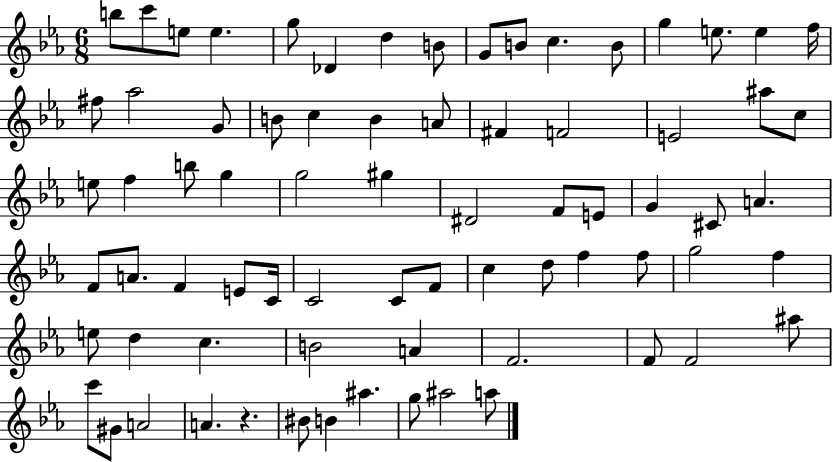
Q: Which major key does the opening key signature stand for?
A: Eb major